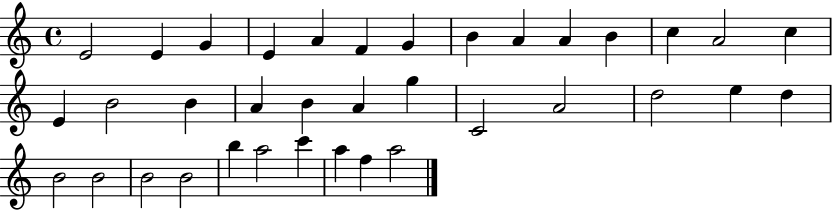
E4/h E4/q G4/q E4/q A4/q F4/q G4/q B4/q A4/q A4/q B4/q C5/q A4/h C5/q E4/q B4/h B4/q A4/q B4/q A4/q G5/q C4/h A4/h D5/h E5/q D5/q B4/h B4/h B4/h B4/h B5/q A5/h C6/q A5/q F5/q A5/h